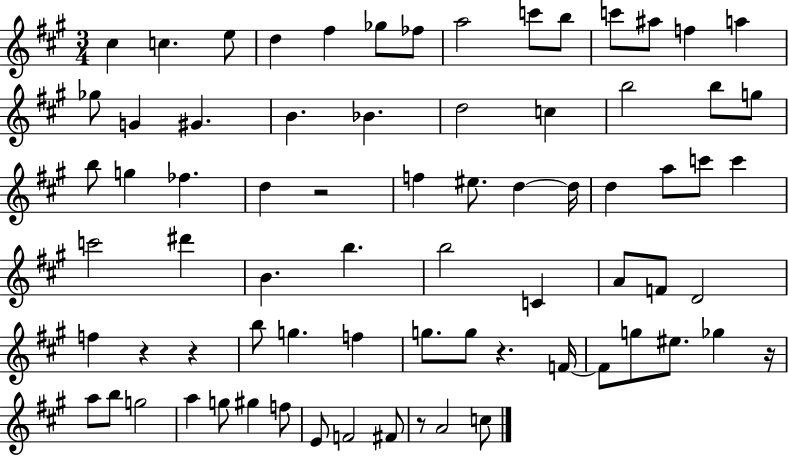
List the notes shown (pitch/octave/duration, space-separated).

C#5/q C5/q. E5/e D5/q F#5/q Gb5/e Fb5/e A5/h C6/e B5/e C6/e A#5/e F5/q A5/q Gb5/e G4/q G#4/q. B4/q. Bb4/q. D5/h C5/q B5/h B5/e G5/e B5/e G5/q Fb5/q. D5/q R/h F5/q E#5/e. D5/q D5/s D5/q A5/e C6/e C6/q C6/h D#6/q B4/q. B5/q. B5/h C4/q A4/e F4/e D4/h F5/q R/q R/q B5/e G5/q. F5/q G5/e. G5/e R/q. F4/s F4/e G5/e E#5/e. Gb5/q R/s A5/e B5/e G5/h A5/q G5/e G#5/q F5/e E4/e F4/h F#4/e R/e A4/h C5/e